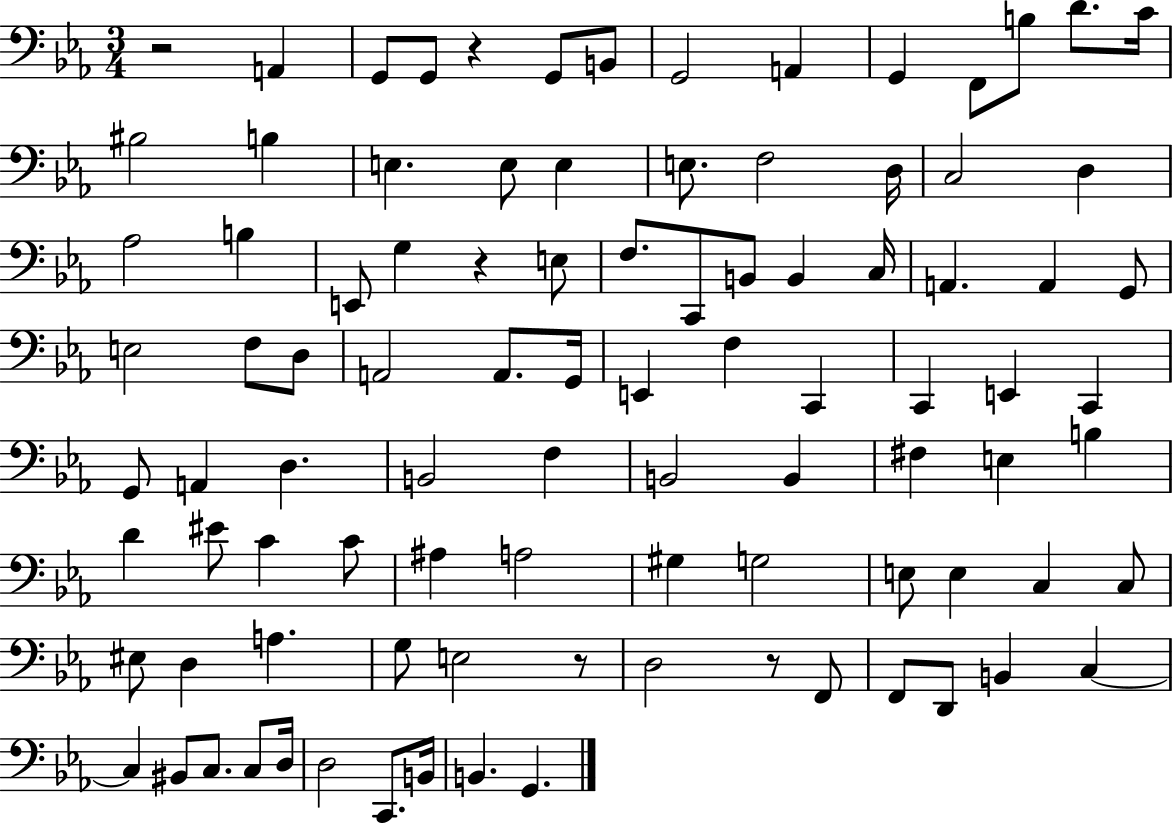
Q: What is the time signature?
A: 3/4